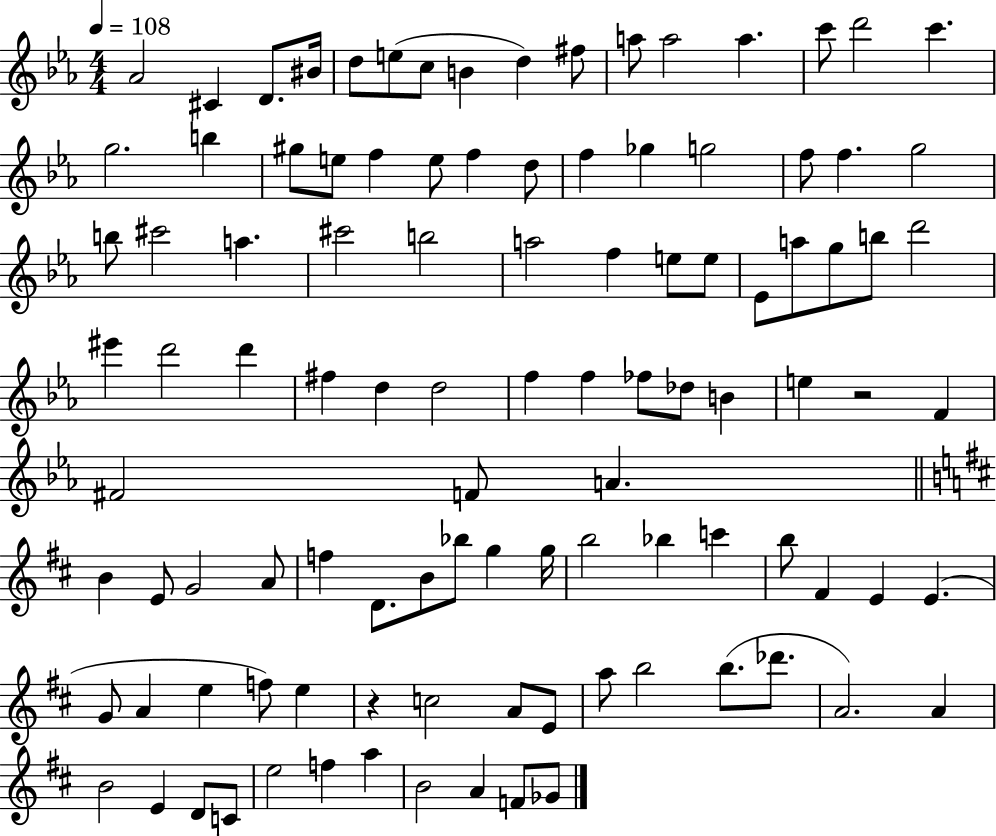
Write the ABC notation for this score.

X:1
T:
M:4/4
L:1/8
Q:1/4=108
K:Eb
A4 ^C2 D3/2 ^B/2 | d (=e c =B2 d2) ^f | =a =a4 =a3 | c' d'4 c'3 |
g6 =b2 | ^g =e f2 =e f2 d | f2 _g2 =g4 | f f3 g4 |
=b ^c'4 =a3 | ^c'4 =b4 | =a4 f2 =e =e | E =a g =b d'4 |
^e'2 d'4 d'2 | ^f2 d2 d4 | f2 f2 _f _d =B2 | =e2 z4 F2 |
^F4 =F =A3 ||
K:D
B2 E G4 A | =f2 D3/2 B _b g2 g/2 | b4 _b2 =c'2 | b F2 E2 (E3 |
G A2 e2 =f) e2 | z2 =c4 A E | a b4 (b3/2 _d'3/2 | A6) A2 |
B4 E2 D =C | e4 =f2 a2 | B4 A2 =F _G |]